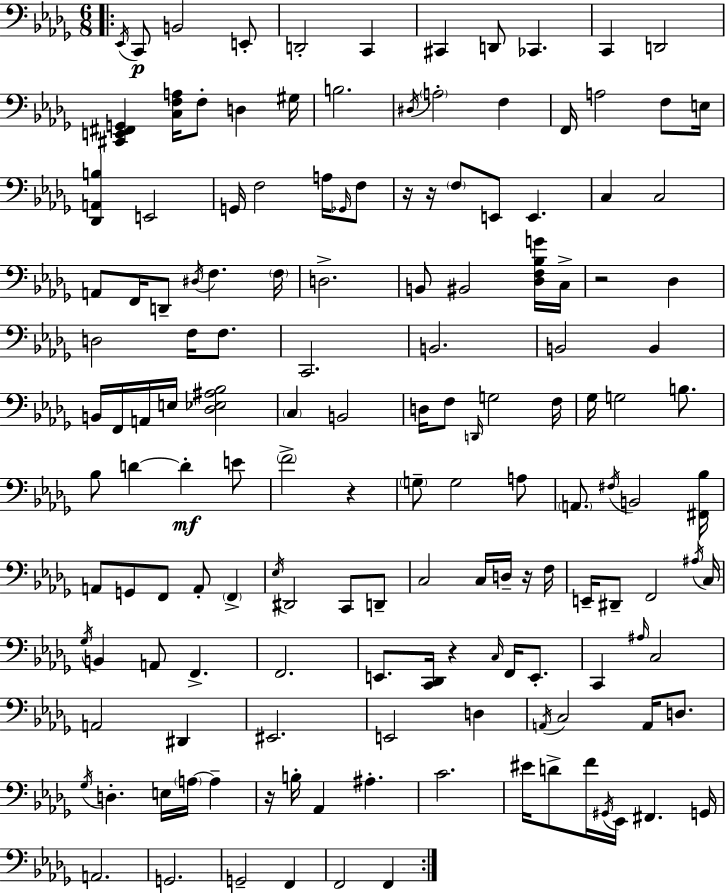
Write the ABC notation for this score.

X:1
T:
M:6/8
L:1/8
K:Bbm clef=bass
|: {/E,,/2} !p!C,, =B,,4 .=E,, | .=D,,4 C,,2 | ^C,,2 =D,, _C,,3 | C,,2 =D,,4 |
[^C,,=E,,^F,,=G,,]2 [=C,=F,=A,]/2 .=F, =D,2 ^G,/2 | =B,6 | {/^D,/2} .=A,4 F,2 | F,,/2 =A,4 F, =E,/2 |
[D,,=A,,=B,]2 =E,,4 | =G,,/2 F,4 =A,/2 {_G,,/2} F, | z/2 z/2 F, =E,, =E,,3 | C,2 C,4 |
=A,, F,,/2 !tenuto!=D,, {/^D,/2} F,3 F,/2 | !accent!=D,6 | =B,, ^B,,4 [D,F,_B,=G]/2 !accent!C,/2 | z4 D,2 |
=D,4 F,/2 F,3/2 | C,,6 | =B,,6 | =B,,4 =B,,2 |
=B,,/2 F,,/2 =A,,/2 =E,/2 [D,_E,^A,_B,]4 | C,2 =B,,4 | =D,/2 F, {=D,,/2} =G,4 F,/2 | G,/2 =G,4 =B,3/2 |
B, =D2- !mf!.=D2 =E | !accent!F4 z2 | !tenuto!=G, =G,4 =A, | =A,,3/2 {/^F,/2} =B,,4 [^F,,_B,]/2 |
=A,, =G,, F,, .=A,, !accent!F,,2 | {/E,/2} ^D,,4 C,, !tenuto!=D,, | C,4 C,/2 !tenuto!=D,/2 z/2 F,/2 | !tenuto!=E,,/2 !tenuto!^D,, F,,4 {/^A,/2} C,/2 |
{/G,/2} =B,,2 =A,, !accent!F,,3 | F,,6 | =E,,3/2 [C,,D,,]/2 z2 {C,/2} F,,/2 .=E,,3/2 | C,,2 {^A,/2} C,4 |
=A,,4 ^D,,2 | ^E,,6 | =E,,4 =D,2 | {/=A,,/2} C,4 =A,,/2 =D,3/2 |
{/G,/2} .=D,3 =E,/2 =A,/2- !tenuto!=A,2 | z/2 .=B,/2 A,,2 .^A,3 | C6 | ^E/2 !accent!=D F/2 {/^G,,/2} _E,,/2 ^F,,3 =G,,/2 |
=A,,6 | =G,,6 | !tenuto!=G,,4 F,,2 | F,,4 F,,2 :|